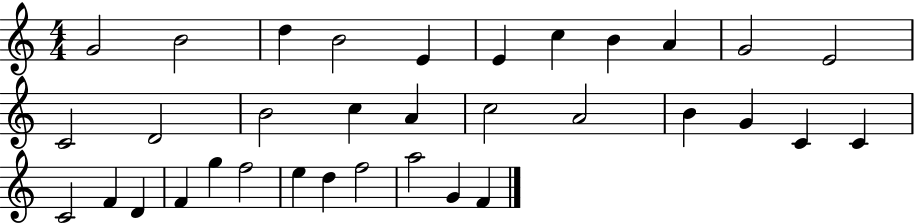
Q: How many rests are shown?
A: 0